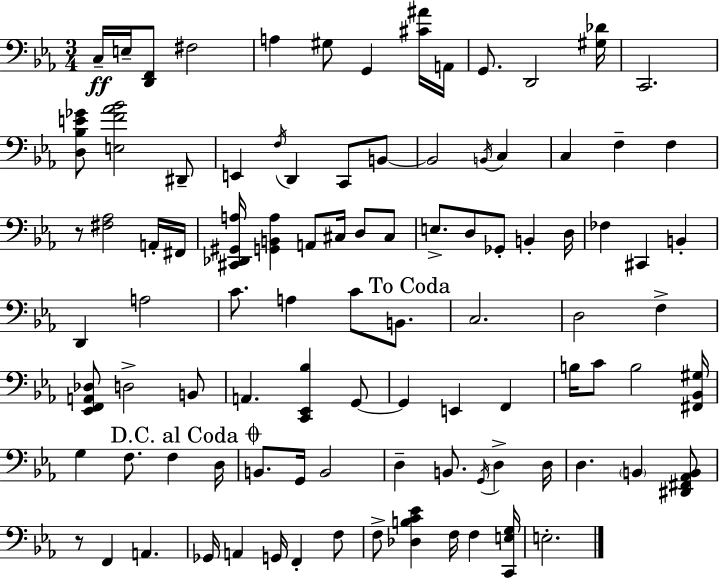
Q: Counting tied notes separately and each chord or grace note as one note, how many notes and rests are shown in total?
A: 96